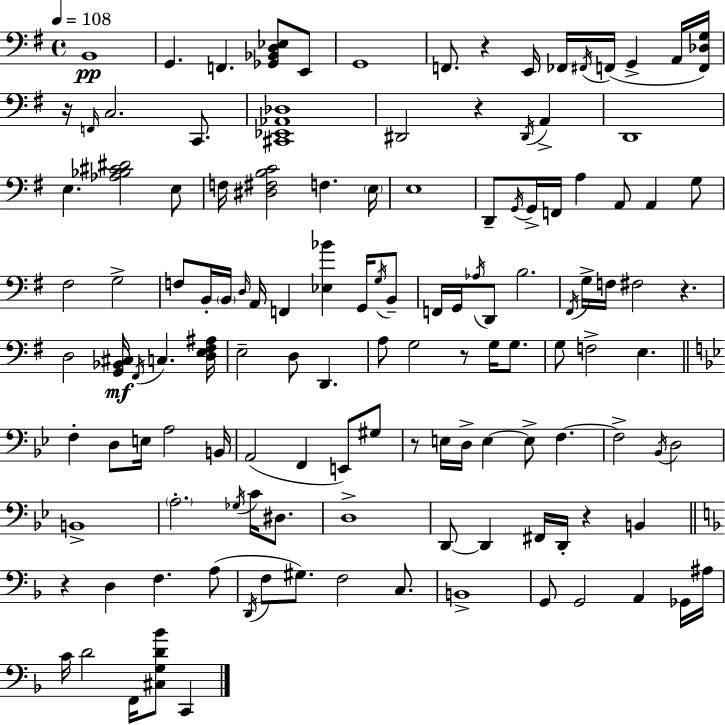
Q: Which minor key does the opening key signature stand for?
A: E minor